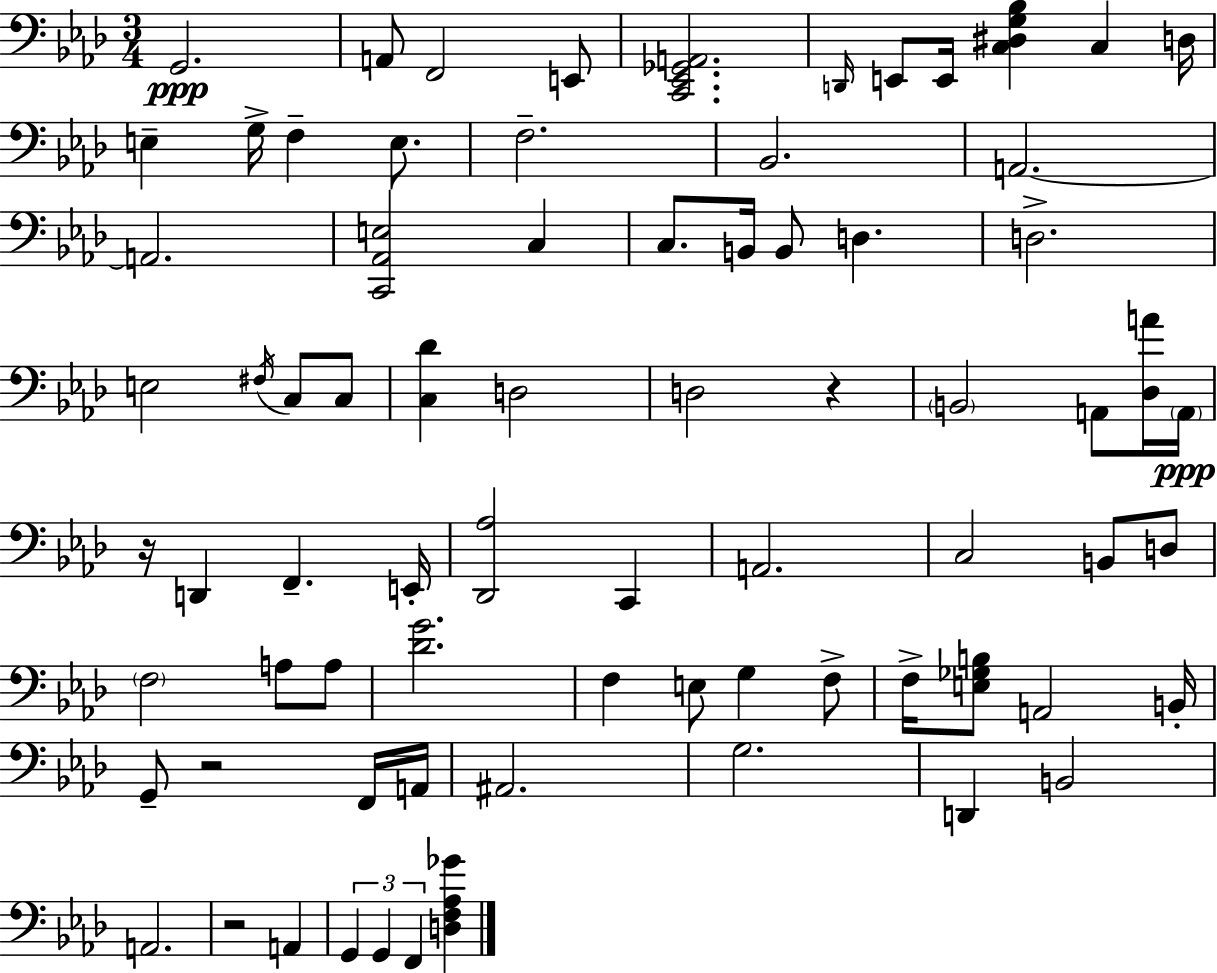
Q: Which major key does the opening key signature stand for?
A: Ab major